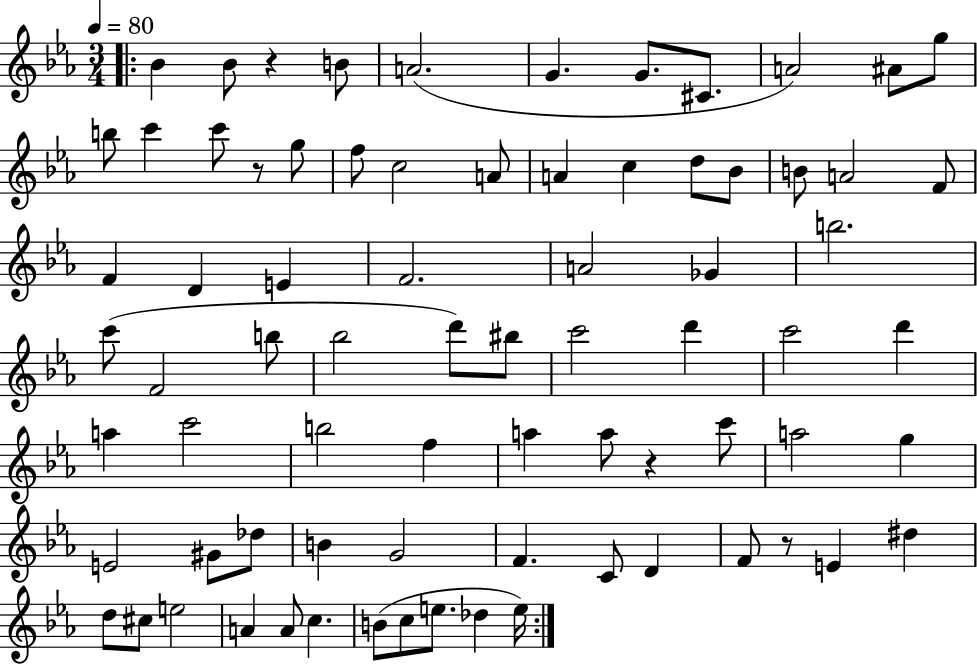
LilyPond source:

{
  \clef treble
  \numericTimeSignature
  \time 3/4
  \key ees \major
  \tempo 4 = 80
  \repeat volta 2 { \bar ".|:" bes'4 bes'8 r4 b'8 | a'2.( | g'4. g'8. cis'8. | a'2) ais'8 g''8 | \break b''8 c'''4 c'''8 r8 g''8 | f''8 c''2 a'8 | a'4 c''4 d''8 bes'8 | b'8 a'2 f'8 | \break f'4 d'4 e'4 | f'2. | a'2 ges'4 | b''2. | \break c'''8( f'2 b''8 | bes''2 d'''8) bis''8 | c'''2 d'''4 | c'''2 d'''4 | \break a''4 c'''2 | b''2 f''4 | a''4 a''8 r4 c'''8 | a''2 g''4 | \break e'2 gis'8 des''8 | b'4 g'2 | f'4. c'8 d'4 | f'8 r8 e'4 dis''4 | \break d''8 cis''8 e''2 | a'4 a'8 c''4. | b'8( c''8 e''8. des''4 e''16) | }
}